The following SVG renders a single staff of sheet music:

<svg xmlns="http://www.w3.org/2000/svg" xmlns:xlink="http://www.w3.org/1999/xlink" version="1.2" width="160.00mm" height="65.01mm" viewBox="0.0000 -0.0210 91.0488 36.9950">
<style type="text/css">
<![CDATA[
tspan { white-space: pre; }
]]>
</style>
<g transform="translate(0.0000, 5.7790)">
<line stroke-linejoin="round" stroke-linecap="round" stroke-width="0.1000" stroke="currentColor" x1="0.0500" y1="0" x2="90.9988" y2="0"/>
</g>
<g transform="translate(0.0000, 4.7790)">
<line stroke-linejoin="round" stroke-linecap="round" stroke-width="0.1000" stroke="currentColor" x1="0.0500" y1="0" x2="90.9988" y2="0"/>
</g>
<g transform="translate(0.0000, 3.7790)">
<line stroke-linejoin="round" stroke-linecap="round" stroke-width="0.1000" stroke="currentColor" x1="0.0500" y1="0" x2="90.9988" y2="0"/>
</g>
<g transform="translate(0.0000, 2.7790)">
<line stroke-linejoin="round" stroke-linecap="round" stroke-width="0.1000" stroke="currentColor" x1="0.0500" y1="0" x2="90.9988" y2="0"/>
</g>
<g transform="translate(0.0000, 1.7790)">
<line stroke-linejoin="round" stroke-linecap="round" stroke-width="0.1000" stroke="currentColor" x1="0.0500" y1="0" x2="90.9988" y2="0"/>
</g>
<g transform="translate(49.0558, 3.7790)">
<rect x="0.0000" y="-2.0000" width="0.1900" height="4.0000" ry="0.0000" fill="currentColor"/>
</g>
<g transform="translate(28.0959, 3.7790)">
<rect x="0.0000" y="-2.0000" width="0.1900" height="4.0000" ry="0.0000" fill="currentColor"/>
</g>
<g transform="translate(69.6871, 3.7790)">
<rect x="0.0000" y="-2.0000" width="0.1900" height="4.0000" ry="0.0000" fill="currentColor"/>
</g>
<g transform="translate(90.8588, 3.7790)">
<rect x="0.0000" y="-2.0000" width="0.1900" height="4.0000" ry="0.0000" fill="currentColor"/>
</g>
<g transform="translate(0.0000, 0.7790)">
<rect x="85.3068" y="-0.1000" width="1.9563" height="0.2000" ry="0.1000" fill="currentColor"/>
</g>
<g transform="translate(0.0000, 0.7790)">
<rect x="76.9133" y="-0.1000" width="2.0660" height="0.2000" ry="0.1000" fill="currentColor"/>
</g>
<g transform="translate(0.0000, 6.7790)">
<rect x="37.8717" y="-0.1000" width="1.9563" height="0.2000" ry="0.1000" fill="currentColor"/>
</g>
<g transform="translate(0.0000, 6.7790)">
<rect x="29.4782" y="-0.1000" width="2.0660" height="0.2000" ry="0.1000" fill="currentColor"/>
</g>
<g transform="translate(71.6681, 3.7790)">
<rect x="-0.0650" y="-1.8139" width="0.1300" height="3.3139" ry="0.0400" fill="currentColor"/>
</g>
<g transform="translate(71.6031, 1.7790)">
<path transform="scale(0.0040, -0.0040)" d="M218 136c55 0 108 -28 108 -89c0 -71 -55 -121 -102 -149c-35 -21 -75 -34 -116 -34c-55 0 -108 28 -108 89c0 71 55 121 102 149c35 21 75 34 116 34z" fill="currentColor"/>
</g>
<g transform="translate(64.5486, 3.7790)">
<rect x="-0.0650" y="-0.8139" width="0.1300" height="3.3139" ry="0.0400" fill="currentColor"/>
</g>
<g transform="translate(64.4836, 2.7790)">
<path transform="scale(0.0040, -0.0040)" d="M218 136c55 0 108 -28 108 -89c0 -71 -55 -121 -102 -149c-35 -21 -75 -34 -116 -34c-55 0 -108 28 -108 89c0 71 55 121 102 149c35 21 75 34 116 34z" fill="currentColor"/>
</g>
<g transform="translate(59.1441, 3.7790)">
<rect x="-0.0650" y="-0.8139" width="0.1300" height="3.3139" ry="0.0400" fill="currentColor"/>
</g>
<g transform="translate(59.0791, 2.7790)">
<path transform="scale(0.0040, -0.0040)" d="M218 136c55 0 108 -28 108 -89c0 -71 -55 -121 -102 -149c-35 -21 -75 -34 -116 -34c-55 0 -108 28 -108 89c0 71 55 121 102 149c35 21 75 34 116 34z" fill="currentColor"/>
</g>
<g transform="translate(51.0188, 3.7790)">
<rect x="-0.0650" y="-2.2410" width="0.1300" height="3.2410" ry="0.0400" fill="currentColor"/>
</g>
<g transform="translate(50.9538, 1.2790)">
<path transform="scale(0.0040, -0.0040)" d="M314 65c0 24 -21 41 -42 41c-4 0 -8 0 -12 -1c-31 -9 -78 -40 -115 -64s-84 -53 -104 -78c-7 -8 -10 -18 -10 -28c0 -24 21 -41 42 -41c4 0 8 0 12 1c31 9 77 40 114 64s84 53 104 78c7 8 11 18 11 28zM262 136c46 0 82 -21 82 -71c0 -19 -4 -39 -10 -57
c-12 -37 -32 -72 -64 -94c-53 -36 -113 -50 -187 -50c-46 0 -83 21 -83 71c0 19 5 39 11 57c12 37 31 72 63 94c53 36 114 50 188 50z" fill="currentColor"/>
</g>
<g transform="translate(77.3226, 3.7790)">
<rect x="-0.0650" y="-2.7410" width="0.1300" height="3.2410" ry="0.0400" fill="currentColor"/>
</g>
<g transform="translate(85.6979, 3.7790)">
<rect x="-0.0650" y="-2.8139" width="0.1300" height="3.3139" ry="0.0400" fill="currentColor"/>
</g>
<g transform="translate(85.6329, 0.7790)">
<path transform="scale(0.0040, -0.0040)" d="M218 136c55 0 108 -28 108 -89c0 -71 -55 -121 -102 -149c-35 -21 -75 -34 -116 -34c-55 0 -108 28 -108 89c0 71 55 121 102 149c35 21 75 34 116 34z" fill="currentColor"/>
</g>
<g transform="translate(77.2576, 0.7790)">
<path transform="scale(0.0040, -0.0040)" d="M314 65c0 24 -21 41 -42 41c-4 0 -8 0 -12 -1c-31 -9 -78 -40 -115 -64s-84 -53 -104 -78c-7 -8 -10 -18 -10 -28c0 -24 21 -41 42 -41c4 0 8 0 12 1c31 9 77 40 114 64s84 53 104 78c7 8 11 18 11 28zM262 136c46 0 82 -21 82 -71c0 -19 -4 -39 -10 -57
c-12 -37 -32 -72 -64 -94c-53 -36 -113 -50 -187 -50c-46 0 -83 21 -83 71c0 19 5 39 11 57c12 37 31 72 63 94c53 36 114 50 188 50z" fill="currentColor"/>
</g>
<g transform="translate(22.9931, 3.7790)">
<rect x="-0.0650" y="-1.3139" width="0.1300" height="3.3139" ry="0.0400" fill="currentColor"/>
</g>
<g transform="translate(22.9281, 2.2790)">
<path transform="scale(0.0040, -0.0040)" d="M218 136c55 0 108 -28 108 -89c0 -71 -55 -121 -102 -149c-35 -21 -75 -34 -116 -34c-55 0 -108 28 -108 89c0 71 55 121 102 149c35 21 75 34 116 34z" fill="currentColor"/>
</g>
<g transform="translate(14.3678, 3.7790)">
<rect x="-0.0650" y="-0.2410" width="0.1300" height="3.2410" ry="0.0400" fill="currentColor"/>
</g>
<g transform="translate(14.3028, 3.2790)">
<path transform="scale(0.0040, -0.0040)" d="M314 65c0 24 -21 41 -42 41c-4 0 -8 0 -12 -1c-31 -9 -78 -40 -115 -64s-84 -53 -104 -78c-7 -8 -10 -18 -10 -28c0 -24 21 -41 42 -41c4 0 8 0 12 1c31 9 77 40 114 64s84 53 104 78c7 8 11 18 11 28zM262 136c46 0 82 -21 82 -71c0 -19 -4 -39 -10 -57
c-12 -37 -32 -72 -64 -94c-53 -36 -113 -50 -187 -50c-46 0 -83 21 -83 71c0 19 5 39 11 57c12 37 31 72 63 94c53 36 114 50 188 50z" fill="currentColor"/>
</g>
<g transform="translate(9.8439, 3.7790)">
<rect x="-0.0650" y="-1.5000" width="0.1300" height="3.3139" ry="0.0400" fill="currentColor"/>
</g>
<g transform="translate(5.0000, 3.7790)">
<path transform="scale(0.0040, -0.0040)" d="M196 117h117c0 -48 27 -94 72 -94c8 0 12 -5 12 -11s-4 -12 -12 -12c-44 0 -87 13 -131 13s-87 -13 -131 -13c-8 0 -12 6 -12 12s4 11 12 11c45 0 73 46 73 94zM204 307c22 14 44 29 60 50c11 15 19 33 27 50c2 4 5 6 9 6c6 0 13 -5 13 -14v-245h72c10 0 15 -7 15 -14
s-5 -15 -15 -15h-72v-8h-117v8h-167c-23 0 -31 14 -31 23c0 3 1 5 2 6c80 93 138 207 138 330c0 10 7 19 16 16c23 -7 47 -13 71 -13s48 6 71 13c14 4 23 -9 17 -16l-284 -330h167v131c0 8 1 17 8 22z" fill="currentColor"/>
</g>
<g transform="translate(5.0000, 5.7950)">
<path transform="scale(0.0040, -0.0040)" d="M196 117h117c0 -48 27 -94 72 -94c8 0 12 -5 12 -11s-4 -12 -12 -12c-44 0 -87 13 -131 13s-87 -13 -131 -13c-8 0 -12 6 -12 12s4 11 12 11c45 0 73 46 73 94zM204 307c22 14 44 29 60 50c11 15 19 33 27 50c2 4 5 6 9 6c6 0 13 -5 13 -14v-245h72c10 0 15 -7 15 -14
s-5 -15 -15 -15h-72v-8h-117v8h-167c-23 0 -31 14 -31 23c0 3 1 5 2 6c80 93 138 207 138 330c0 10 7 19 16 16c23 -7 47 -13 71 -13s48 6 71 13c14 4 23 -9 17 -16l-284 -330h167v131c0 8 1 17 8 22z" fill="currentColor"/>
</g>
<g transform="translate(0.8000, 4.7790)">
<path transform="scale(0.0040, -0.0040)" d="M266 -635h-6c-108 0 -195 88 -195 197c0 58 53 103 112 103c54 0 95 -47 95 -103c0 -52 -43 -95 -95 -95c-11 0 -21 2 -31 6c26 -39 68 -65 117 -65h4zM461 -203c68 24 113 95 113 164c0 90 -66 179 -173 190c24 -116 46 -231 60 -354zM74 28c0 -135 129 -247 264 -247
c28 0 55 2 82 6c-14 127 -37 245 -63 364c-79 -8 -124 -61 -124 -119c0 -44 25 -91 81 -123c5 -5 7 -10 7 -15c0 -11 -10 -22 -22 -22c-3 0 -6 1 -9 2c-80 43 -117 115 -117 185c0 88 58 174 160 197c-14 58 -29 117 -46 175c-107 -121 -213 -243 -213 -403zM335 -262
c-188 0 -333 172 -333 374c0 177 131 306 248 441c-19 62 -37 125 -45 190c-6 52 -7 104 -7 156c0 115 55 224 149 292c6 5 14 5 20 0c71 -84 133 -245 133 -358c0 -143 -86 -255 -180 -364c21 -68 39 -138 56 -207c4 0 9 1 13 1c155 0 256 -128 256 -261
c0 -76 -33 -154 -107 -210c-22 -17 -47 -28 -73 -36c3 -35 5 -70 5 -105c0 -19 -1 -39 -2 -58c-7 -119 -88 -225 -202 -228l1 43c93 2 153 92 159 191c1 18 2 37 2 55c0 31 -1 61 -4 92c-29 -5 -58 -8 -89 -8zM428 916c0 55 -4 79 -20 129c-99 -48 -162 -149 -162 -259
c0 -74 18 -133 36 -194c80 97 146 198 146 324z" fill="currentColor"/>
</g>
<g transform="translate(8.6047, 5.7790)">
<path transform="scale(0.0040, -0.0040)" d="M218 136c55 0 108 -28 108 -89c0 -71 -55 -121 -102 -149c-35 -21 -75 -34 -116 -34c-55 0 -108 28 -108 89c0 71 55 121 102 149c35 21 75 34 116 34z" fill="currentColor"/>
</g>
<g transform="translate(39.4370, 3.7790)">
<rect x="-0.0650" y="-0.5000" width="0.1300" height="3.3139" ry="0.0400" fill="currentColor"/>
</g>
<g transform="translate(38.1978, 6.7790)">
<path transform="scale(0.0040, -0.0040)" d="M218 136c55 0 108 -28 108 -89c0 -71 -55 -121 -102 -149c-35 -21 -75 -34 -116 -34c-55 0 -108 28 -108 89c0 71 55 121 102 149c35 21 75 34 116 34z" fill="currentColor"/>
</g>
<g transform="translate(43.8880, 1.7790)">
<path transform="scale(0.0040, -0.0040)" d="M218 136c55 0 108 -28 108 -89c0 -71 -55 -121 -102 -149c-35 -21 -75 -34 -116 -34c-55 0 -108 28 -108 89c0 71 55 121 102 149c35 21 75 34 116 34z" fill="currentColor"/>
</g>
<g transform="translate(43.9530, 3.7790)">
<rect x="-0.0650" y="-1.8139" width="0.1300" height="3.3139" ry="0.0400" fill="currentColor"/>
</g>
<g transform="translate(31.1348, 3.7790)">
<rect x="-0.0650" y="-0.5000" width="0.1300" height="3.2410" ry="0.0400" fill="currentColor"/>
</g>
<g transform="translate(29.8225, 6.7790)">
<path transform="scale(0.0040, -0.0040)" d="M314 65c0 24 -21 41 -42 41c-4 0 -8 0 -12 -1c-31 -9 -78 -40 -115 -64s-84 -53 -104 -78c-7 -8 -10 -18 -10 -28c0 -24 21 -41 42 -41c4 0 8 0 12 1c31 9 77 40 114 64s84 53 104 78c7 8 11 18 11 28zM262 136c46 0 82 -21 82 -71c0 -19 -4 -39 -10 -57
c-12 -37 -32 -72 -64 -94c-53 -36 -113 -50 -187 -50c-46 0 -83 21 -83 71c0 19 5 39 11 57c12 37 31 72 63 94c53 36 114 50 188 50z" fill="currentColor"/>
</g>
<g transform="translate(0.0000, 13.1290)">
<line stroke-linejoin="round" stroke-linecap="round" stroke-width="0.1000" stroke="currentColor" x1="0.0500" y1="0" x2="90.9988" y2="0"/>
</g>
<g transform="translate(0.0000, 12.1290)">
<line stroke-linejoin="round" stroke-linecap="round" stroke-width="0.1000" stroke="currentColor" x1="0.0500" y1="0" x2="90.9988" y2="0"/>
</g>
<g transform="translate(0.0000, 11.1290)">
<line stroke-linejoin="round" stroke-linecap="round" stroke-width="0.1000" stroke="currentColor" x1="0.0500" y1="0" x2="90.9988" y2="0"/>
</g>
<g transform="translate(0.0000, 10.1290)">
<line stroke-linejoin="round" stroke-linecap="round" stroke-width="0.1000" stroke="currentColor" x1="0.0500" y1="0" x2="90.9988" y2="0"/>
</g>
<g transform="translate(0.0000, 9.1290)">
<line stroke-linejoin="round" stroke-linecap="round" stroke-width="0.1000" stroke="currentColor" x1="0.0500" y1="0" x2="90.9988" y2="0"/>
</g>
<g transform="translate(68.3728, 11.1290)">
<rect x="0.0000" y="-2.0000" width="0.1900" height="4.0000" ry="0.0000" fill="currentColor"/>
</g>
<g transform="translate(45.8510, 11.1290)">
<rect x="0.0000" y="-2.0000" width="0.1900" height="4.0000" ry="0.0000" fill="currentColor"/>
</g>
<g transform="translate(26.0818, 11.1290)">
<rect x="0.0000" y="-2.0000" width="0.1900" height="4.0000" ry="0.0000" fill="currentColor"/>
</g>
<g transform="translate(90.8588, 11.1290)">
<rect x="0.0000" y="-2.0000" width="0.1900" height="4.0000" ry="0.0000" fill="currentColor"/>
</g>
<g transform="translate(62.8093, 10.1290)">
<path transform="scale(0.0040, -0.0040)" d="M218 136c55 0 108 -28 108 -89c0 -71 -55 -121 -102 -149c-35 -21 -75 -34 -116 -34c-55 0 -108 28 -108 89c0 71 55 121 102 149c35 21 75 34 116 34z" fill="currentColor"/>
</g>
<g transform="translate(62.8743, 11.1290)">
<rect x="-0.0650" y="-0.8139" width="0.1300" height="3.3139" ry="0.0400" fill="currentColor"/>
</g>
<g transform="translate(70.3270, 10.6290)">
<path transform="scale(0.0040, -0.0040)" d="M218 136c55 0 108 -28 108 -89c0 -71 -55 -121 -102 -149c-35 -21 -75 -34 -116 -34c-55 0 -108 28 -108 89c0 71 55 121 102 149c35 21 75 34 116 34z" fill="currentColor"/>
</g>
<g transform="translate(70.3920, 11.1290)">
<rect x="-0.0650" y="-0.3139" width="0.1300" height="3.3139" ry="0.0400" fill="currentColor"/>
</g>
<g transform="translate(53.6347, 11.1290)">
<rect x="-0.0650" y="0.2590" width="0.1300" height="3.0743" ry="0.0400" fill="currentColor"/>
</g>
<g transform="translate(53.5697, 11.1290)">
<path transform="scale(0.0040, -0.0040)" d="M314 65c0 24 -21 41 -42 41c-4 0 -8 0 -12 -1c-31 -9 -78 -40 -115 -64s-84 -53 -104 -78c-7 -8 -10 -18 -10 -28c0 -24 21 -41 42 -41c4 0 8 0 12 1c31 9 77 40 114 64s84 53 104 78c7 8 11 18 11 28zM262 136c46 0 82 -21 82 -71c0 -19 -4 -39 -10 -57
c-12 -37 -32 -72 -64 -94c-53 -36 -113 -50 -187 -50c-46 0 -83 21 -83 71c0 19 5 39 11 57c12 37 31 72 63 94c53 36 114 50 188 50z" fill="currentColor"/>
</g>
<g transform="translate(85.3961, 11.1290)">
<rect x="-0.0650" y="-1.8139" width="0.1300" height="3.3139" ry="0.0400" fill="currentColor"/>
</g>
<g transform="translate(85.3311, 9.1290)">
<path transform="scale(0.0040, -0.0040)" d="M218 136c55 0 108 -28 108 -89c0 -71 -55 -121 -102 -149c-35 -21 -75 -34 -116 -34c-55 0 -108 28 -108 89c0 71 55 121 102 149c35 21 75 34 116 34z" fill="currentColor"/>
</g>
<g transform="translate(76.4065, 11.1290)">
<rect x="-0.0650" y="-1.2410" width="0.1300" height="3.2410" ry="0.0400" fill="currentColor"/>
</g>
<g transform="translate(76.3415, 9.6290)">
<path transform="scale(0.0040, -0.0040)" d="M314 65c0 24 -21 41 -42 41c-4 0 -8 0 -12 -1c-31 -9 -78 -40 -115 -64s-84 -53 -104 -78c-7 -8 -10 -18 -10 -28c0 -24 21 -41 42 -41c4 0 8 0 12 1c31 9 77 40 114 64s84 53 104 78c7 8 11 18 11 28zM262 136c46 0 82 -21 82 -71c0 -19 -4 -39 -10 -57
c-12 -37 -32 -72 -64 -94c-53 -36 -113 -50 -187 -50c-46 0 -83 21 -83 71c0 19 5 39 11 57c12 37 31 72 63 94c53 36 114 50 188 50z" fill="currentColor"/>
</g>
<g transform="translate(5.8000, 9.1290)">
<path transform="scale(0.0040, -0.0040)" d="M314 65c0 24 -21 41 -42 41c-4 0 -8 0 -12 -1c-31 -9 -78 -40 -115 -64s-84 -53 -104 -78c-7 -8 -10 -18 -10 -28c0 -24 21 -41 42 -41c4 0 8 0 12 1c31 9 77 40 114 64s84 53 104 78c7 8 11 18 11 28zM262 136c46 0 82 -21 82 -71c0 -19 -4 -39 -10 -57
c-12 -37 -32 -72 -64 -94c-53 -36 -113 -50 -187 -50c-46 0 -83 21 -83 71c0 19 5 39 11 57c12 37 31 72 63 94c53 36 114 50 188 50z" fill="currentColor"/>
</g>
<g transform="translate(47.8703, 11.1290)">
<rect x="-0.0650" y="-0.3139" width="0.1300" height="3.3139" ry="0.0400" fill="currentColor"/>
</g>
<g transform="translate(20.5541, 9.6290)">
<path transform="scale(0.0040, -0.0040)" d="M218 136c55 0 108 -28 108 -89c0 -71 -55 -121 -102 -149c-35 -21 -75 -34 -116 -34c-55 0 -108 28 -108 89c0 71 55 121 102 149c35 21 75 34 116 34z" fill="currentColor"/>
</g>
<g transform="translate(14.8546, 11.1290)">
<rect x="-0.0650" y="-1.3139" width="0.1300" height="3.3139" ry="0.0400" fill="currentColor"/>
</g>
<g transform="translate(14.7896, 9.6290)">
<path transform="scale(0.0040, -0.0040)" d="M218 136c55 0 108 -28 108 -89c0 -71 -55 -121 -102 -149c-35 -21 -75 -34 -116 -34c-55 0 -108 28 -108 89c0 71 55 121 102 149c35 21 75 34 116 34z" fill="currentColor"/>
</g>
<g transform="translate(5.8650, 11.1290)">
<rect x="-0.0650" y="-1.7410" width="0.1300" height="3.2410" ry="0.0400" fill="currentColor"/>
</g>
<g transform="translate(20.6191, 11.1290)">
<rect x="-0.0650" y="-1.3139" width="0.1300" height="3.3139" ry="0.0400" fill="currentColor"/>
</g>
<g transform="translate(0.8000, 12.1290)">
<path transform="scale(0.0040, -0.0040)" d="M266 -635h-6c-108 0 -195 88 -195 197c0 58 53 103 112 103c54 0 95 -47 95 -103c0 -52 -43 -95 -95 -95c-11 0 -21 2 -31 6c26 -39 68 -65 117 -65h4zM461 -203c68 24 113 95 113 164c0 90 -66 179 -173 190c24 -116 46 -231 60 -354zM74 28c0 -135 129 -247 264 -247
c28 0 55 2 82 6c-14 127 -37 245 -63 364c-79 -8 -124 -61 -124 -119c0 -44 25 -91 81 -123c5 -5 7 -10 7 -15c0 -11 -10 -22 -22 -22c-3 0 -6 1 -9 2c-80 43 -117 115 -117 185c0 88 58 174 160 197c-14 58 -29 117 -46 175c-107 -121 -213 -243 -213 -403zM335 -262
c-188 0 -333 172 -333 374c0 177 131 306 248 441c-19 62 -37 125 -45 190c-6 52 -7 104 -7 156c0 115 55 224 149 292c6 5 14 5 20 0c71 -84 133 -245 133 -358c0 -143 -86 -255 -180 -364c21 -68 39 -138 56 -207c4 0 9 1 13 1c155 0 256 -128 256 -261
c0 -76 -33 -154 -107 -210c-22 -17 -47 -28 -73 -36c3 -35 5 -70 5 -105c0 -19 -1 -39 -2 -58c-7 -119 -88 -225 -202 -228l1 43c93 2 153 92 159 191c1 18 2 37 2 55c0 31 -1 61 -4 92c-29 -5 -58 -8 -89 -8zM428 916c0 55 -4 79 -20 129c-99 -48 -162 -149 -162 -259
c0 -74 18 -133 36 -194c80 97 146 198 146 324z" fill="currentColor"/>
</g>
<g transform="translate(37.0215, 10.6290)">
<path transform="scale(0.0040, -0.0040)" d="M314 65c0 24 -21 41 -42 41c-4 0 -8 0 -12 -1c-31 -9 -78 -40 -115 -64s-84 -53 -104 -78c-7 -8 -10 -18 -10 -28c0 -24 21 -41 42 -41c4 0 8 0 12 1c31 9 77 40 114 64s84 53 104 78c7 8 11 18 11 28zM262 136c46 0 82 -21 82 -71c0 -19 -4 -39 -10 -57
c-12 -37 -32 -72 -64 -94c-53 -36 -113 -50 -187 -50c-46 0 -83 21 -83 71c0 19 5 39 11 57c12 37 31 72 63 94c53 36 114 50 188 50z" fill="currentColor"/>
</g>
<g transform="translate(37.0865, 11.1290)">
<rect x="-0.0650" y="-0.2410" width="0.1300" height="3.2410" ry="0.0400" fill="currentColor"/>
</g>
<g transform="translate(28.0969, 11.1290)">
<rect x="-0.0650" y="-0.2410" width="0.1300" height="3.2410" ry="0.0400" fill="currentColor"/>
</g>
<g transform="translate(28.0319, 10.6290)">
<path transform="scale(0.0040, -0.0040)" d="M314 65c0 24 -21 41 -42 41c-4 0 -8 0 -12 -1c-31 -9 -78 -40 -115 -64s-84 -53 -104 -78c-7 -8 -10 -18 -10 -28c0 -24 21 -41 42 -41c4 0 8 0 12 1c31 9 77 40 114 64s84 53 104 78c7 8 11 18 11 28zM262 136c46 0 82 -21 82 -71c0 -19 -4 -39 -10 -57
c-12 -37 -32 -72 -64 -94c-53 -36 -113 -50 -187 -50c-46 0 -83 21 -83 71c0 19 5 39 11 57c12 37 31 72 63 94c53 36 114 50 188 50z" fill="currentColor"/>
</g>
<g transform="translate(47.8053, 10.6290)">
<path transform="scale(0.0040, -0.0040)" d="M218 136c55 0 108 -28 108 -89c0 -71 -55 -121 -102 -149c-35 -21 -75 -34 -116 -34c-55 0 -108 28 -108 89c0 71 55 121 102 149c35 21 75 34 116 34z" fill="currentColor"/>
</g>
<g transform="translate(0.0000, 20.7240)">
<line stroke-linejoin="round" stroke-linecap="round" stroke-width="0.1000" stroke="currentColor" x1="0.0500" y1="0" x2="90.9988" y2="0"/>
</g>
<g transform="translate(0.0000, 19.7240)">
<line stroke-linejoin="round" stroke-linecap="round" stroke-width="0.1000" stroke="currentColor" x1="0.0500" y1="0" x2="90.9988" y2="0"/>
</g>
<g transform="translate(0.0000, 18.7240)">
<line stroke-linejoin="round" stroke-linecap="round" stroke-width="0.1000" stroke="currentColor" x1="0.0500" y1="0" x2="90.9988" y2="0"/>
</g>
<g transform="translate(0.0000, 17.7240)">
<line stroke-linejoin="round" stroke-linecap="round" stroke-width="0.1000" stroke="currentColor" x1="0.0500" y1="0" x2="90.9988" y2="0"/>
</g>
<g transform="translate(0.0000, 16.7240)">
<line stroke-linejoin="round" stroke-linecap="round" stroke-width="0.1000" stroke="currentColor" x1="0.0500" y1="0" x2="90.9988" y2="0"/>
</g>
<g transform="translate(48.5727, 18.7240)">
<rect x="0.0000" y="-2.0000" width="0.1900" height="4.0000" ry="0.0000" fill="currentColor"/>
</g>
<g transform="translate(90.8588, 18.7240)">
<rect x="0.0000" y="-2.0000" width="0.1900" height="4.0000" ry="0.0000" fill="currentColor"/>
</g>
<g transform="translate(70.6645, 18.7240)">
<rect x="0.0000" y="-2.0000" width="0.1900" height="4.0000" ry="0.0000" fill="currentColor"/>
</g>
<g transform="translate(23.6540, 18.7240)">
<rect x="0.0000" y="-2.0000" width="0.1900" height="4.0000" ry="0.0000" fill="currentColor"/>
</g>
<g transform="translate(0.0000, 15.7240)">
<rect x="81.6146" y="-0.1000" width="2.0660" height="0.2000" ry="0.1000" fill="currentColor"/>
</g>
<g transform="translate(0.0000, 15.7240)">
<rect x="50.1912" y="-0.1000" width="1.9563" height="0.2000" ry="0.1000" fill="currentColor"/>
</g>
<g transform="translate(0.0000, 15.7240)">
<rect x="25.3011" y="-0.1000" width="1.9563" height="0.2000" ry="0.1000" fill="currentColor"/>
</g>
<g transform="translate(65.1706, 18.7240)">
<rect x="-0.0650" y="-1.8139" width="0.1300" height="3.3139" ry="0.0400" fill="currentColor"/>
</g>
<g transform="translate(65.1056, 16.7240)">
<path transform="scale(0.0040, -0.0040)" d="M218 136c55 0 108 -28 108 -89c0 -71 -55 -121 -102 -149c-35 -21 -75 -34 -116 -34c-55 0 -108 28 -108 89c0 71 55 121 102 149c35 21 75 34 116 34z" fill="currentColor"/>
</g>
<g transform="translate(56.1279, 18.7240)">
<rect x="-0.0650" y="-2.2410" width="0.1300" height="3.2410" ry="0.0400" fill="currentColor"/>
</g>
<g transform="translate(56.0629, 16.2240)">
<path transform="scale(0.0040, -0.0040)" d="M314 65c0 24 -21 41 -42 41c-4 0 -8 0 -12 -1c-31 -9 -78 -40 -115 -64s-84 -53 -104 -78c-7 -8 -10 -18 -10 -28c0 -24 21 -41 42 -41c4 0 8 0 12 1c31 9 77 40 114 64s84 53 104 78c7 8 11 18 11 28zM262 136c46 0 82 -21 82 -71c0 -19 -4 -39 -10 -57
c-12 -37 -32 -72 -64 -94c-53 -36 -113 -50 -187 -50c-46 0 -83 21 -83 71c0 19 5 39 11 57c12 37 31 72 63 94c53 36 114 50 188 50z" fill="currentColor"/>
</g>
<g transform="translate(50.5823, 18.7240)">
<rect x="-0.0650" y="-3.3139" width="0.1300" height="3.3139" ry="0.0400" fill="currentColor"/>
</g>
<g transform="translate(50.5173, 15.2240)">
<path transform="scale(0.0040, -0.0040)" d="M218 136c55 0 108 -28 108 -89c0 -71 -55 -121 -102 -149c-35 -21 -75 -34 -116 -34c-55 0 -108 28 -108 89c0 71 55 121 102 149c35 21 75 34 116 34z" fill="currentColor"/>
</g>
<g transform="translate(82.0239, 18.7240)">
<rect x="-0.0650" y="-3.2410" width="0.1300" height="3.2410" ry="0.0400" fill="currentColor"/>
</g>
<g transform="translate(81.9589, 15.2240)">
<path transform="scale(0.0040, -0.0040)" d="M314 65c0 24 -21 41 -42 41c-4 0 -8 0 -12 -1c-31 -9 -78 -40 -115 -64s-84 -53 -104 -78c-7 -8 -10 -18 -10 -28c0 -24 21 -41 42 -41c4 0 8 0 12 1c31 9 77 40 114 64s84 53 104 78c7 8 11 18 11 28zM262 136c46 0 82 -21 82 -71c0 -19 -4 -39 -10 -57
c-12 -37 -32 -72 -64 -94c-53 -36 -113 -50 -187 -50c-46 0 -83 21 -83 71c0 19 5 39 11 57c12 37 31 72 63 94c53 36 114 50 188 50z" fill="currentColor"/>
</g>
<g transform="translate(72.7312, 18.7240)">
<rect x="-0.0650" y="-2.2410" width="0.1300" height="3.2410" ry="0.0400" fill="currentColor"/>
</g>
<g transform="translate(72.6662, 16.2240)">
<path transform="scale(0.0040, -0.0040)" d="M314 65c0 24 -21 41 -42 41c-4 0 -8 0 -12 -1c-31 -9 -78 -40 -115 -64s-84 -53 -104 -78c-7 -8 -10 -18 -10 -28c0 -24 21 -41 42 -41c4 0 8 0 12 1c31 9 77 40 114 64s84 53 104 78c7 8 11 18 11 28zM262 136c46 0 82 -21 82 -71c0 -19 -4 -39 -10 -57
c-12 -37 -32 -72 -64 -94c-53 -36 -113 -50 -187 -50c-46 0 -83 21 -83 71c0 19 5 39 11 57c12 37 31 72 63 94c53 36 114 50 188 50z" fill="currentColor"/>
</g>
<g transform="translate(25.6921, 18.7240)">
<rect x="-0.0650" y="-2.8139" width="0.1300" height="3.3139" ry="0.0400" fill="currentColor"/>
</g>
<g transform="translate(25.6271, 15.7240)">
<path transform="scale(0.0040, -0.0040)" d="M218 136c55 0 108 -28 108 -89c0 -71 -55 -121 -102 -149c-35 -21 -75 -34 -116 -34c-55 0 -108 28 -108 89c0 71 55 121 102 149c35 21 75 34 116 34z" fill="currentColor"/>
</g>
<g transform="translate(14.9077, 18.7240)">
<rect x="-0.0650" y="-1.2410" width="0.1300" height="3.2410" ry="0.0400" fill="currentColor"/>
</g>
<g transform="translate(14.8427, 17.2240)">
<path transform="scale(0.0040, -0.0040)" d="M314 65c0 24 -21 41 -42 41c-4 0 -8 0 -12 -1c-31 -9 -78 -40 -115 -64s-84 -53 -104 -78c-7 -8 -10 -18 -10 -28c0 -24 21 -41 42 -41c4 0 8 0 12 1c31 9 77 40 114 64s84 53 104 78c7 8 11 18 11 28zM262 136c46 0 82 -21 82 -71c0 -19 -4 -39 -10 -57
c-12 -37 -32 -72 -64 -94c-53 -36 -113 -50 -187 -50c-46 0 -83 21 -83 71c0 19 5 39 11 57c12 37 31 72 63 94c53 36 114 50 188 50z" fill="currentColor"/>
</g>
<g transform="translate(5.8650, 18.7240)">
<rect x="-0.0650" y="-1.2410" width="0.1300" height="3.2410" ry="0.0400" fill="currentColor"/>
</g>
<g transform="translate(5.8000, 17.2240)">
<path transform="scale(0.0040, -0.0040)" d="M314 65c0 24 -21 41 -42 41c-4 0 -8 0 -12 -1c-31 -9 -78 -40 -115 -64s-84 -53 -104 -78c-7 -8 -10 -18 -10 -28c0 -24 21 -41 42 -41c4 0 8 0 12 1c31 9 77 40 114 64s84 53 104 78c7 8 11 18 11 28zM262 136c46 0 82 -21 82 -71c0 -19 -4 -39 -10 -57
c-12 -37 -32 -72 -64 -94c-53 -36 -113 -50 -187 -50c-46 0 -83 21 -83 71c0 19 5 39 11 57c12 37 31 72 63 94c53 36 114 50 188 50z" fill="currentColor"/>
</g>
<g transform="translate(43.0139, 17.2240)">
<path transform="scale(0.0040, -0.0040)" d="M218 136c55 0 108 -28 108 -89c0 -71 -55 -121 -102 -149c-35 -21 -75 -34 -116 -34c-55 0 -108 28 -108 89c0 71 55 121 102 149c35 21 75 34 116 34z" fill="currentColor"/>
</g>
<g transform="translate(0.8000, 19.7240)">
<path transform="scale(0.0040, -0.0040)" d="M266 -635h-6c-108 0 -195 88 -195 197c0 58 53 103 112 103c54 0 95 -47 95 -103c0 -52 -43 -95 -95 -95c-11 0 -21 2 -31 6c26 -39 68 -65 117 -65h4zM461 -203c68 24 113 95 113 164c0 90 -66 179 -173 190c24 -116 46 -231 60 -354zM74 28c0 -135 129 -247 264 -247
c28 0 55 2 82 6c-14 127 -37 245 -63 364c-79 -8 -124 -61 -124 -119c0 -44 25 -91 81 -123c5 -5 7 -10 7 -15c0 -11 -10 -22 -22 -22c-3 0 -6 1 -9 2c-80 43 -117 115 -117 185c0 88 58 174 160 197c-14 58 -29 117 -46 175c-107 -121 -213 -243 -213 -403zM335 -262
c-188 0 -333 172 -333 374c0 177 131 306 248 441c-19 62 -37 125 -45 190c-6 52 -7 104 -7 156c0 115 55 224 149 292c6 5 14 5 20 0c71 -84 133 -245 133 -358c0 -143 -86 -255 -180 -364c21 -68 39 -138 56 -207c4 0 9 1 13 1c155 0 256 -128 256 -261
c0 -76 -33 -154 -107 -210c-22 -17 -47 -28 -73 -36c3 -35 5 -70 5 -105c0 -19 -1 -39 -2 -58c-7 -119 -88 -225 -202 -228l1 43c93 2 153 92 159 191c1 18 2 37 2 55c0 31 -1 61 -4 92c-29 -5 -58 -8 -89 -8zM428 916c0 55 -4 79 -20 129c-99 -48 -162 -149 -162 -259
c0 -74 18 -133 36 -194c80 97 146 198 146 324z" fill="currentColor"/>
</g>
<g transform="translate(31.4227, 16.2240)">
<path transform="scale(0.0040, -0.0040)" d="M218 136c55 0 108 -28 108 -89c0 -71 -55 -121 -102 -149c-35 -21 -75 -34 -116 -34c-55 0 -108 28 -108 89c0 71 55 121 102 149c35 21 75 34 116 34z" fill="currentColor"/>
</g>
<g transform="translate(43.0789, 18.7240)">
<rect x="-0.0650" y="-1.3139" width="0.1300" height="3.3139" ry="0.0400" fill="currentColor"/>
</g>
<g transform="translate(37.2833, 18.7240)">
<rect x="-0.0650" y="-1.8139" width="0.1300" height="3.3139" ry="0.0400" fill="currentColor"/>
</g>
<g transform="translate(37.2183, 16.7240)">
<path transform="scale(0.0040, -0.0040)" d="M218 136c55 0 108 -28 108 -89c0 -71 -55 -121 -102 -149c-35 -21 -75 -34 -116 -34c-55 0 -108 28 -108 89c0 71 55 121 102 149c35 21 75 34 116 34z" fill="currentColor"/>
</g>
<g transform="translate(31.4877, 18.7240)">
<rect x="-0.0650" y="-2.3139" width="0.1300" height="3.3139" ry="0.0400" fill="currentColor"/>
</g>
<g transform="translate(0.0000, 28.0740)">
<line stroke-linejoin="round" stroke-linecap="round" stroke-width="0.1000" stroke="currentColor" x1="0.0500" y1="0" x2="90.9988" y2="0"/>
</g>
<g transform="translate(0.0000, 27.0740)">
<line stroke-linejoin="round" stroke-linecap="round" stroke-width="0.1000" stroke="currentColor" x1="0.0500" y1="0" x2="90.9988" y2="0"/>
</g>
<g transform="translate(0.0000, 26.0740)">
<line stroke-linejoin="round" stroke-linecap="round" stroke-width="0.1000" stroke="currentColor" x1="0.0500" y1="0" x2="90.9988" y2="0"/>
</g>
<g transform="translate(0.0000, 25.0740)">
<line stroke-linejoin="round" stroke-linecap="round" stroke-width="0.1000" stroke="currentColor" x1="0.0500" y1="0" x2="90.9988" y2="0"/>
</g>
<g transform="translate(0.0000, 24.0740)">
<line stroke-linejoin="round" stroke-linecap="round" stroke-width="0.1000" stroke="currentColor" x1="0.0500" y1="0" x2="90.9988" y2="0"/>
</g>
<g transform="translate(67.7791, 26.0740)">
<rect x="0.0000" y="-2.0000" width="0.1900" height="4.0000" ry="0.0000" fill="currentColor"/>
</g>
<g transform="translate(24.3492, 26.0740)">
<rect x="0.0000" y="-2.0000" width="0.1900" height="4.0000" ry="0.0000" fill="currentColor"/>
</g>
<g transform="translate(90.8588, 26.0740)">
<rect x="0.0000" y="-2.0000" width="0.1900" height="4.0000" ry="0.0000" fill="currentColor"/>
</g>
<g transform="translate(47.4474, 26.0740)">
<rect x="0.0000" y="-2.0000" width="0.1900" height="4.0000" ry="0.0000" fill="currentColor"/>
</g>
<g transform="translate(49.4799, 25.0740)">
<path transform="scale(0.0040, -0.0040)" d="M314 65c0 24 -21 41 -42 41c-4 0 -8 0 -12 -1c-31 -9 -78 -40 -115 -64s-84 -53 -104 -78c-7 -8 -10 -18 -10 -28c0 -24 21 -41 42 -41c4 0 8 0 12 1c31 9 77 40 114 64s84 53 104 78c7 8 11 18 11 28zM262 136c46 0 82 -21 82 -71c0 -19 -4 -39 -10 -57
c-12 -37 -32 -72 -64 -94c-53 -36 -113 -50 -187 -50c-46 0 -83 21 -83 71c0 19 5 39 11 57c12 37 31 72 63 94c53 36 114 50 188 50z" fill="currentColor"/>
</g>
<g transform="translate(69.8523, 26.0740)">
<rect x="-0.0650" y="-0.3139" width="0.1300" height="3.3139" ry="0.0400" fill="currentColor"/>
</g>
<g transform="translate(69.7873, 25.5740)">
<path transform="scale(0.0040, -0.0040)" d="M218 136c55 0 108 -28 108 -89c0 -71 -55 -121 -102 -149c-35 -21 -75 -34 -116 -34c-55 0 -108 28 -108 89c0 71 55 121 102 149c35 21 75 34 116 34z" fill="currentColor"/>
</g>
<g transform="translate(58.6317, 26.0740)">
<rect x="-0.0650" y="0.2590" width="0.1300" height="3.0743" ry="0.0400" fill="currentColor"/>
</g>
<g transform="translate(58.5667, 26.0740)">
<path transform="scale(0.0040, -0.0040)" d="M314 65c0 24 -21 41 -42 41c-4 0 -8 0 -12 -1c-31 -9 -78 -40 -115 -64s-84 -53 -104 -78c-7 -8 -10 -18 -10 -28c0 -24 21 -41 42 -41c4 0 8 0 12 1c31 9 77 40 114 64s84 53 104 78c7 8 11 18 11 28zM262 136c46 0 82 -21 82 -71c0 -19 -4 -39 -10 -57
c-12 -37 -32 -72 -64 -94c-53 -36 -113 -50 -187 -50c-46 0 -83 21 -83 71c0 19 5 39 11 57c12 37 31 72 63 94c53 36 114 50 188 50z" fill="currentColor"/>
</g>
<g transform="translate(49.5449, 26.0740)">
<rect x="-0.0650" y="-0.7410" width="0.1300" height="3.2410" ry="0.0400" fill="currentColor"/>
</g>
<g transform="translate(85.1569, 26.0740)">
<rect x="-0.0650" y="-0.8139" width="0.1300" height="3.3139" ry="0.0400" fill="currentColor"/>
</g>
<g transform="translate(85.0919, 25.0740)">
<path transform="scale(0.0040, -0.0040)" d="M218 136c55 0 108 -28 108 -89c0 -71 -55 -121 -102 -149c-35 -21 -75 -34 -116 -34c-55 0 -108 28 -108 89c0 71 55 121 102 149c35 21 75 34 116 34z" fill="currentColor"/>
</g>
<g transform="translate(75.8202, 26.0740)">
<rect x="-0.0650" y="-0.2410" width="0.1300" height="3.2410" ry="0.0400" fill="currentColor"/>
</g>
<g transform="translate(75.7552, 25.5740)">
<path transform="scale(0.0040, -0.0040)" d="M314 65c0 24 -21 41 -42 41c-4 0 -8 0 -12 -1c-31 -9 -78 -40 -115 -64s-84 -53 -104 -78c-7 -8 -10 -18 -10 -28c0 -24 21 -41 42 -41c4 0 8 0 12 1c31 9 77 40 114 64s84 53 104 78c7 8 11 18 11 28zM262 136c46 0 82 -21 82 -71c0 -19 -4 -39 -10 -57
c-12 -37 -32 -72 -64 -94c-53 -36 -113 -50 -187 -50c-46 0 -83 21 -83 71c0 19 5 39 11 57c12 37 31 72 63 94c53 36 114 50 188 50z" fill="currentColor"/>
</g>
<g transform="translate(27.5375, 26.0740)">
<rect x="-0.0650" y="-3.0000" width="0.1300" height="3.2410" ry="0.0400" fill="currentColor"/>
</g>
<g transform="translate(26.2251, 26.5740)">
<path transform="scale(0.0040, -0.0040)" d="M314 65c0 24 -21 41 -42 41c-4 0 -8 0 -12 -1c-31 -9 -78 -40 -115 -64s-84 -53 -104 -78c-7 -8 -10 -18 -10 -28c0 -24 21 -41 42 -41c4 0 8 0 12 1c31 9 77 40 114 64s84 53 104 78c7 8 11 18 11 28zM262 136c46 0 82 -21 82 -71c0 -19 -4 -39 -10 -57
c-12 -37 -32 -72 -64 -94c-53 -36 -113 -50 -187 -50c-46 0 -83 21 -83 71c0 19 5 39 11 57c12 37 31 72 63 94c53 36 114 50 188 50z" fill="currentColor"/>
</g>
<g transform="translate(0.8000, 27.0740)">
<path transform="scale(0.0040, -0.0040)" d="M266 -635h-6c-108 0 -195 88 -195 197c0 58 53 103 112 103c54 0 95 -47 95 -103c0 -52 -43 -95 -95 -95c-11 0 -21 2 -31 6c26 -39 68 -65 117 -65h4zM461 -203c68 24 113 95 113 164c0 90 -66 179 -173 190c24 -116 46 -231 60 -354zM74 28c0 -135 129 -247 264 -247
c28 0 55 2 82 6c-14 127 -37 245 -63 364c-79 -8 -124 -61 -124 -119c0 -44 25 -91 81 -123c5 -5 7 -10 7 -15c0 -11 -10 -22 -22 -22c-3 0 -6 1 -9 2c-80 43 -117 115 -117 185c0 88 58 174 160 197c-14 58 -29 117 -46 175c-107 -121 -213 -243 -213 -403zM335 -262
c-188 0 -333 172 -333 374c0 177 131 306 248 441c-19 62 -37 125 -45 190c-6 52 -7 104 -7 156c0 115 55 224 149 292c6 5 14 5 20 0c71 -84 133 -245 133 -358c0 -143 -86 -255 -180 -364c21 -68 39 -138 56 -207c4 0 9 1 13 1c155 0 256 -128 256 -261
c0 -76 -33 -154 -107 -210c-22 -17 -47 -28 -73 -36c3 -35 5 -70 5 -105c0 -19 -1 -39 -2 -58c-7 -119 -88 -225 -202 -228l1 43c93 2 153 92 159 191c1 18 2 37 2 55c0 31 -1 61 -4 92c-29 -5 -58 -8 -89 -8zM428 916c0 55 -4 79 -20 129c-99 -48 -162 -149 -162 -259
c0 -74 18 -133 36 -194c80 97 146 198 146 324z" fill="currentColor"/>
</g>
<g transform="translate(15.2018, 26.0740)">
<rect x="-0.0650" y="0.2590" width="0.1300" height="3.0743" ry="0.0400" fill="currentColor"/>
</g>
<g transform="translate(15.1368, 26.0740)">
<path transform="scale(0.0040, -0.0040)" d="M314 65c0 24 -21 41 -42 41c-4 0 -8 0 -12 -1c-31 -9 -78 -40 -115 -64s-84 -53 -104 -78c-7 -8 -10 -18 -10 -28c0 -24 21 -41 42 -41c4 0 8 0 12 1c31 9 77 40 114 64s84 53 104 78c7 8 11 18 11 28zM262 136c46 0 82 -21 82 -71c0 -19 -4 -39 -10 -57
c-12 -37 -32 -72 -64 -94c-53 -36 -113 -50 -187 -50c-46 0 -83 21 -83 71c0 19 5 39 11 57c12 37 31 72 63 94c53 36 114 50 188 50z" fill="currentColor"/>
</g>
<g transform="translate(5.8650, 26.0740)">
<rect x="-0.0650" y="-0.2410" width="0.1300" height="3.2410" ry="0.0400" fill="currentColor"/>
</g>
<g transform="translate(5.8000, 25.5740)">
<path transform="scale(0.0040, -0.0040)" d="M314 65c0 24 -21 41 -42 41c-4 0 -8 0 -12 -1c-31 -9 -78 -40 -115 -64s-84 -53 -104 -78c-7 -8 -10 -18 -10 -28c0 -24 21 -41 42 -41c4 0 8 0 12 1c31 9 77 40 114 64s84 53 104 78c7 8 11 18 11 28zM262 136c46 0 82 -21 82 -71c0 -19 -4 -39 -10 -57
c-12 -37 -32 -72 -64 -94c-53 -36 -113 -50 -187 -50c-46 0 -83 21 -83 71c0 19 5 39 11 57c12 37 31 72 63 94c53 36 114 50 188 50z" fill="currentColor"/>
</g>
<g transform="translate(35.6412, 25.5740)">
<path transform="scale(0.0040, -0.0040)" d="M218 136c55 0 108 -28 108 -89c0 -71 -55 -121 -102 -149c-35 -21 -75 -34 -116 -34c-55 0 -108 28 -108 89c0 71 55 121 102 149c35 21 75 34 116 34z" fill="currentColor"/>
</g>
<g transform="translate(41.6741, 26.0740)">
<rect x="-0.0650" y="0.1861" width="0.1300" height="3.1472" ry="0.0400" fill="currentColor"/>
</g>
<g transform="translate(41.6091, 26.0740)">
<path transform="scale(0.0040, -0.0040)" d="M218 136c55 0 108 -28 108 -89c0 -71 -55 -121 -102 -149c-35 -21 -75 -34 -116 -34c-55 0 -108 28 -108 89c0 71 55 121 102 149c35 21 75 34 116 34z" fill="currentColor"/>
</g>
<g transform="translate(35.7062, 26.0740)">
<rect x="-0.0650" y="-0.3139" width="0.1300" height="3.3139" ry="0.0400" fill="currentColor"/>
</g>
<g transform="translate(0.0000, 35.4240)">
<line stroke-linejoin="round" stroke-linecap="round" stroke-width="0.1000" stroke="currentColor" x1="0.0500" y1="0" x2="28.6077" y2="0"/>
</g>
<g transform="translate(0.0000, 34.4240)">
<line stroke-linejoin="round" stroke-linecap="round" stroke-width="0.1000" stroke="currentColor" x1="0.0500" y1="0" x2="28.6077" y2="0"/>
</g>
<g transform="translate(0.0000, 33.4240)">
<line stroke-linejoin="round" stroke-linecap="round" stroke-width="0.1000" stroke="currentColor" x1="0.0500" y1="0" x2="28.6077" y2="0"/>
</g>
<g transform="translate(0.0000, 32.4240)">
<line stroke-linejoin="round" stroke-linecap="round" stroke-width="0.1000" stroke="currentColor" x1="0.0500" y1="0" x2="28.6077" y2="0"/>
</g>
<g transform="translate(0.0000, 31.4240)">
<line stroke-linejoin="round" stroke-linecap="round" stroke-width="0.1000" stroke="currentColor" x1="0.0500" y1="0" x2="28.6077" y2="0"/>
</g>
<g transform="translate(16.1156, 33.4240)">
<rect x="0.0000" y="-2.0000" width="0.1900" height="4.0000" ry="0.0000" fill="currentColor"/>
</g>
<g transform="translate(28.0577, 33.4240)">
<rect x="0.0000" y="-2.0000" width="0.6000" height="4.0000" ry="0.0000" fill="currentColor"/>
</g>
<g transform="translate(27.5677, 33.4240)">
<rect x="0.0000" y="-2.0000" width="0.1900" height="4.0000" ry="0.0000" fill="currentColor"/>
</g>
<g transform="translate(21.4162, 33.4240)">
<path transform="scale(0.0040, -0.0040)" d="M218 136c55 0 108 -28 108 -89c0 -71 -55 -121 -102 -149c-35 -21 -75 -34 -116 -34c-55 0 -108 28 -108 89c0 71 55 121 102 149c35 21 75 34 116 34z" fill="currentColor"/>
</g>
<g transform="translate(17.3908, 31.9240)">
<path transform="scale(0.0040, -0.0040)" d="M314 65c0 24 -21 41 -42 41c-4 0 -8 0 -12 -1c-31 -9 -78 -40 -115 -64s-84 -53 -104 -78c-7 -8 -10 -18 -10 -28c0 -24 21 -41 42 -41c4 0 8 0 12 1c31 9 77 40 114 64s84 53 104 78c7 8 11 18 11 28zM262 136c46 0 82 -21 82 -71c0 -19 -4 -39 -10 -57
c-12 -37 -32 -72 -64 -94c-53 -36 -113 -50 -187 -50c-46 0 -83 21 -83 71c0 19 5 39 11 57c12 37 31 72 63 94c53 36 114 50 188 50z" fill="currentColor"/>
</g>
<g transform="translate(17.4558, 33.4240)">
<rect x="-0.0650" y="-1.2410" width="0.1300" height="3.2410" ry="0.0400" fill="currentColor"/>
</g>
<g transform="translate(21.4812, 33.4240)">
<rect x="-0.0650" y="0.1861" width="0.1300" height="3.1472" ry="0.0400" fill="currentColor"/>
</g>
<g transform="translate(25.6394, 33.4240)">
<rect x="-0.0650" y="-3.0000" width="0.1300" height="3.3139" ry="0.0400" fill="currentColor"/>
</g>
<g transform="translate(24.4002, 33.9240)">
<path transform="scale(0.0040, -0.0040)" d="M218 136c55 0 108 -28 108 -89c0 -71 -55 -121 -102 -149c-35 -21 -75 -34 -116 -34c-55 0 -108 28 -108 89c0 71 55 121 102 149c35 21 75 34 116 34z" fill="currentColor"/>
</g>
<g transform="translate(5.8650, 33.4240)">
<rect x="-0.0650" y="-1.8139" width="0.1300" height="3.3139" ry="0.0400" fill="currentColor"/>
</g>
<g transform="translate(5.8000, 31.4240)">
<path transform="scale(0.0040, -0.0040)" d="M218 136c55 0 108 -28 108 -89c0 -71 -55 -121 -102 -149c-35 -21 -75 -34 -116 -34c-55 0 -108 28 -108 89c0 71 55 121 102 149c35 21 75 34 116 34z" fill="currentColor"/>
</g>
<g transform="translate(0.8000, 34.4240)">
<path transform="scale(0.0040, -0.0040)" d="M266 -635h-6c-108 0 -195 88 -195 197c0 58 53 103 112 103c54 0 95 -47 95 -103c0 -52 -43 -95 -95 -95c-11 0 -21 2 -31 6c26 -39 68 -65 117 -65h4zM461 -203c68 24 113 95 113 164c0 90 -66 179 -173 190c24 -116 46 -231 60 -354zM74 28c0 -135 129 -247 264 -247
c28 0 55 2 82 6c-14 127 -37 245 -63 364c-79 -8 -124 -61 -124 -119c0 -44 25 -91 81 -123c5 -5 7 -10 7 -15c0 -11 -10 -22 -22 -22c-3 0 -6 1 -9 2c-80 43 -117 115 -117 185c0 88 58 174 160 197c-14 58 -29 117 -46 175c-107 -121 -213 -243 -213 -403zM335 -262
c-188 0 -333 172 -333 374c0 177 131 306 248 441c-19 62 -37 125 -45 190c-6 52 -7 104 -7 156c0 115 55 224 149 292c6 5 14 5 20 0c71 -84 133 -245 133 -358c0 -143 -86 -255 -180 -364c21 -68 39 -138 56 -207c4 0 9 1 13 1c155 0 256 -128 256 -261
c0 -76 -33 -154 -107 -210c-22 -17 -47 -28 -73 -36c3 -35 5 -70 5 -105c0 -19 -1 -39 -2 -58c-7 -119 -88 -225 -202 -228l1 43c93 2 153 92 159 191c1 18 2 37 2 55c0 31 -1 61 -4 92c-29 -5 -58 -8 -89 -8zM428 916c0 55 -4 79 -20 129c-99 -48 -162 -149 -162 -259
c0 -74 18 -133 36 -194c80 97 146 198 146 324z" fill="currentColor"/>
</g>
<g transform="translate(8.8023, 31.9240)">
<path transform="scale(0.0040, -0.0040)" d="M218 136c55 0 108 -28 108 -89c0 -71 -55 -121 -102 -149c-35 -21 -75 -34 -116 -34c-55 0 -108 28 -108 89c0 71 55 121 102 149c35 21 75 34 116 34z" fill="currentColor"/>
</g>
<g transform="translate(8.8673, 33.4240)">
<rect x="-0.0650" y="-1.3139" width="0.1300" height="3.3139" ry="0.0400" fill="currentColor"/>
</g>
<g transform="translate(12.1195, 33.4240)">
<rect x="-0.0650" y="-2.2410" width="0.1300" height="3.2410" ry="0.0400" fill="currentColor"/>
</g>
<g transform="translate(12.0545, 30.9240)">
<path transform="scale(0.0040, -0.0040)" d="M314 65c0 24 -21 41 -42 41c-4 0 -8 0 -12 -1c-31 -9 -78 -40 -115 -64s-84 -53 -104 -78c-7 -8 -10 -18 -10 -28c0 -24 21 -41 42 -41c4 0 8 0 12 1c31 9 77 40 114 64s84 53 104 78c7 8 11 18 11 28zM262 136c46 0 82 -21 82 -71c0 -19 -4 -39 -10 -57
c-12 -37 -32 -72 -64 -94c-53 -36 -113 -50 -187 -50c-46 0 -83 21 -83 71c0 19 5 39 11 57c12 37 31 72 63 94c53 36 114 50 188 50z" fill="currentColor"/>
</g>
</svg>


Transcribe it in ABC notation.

X:1
T:
M:4/4
L:1/8
K:C
E2 c4 e2 | C4 C2 f2 | g4 d2 d2 | f2 a4 a2 |
f4 e2 e2 | c4 c4 | c2 B4 d2 | c2 e4 f2 |
e4 e4 | a2 g2 f2 e2 | b2 g4 f2 | g4 b4 |
c4 B4 | A4 c2 B2 | d4 B4 | c2 c4 d2 |
f2 e2 g4 | e4 B2 A2 |]